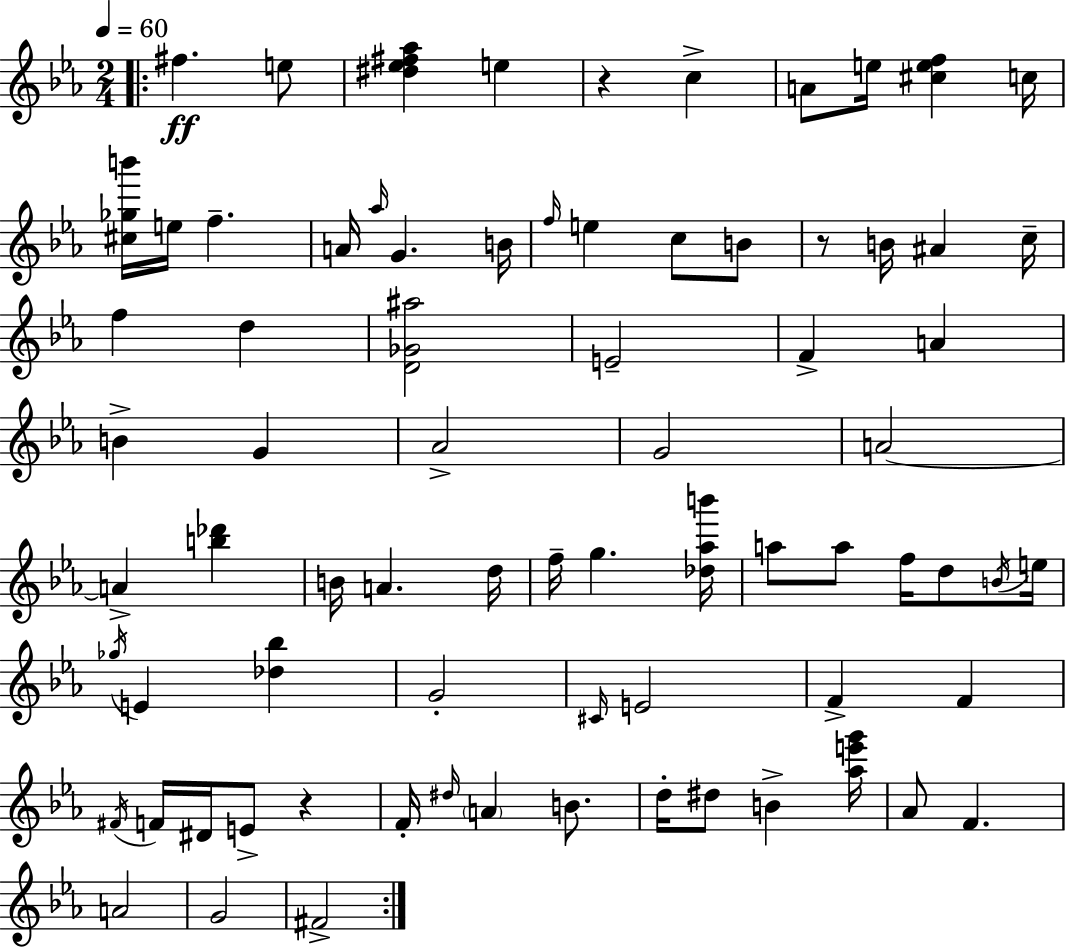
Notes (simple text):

F#5/q. E5/e [D#5,Eb5,F#5,Ab5]/q E5/q R/q C5/q A4/e E5/s [C#5,E5,F5]/q C5/s [C#5,Gb5,B6]/s E5/s F5/q. A4/s {Ab5/s} G4/q. B4/s {F5/s} E5/q C5/e B4/e R/e B4/s A#4/q C5/s F5/q D5/q [D4,Gb4,A#5]/h E4/h F4/q A4/q B4/q G4/q Ab4/h G4/h A4/h A4/q [B5,Db6]/q B4/s A4/q. D5/s F5/s G5/q. [Db5,Ab5,B6]/s A5/e A5/e F5/s D5/e {B4/s} E5/s {Gb5/s} E4/q [Db5,Bb5]/q G4/h {C#4/s} E4/h F4/q F4/q {F#4/s} F4/s D#4/s E4/e R/q F4/s {D#5/s} A4/q B4/e. D5/s D#5/e B4/q [Ab5,E6,G6]/s Ab4/e F4/q. A4/h G4/h F#4/h